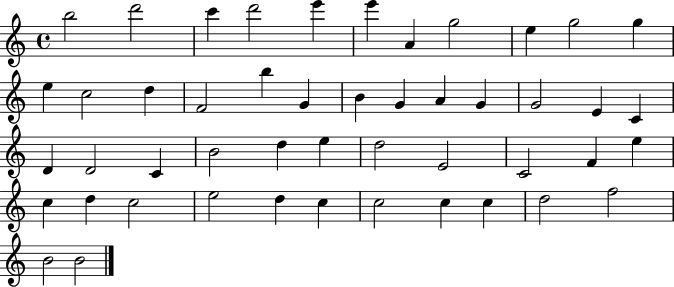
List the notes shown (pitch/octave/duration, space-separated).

B5/h D6/h C6/q D6/h E6/q E6/q A4/q G5/h E5/q G5/h G5/q E5/q C5/h D5/q F4/h B5/q G4/q B4/q G4/q A4/q G4/q G4/h E4/q C4/q D4/q D4/h C4/q B4/h D5/q E5/q D5/h E4/h C4/h F4/q E5/q C5/q D5/q C5/h E5/h D5/q C5/q C5/h C5/q C5/q D5/h F5/h B4/h B4/h